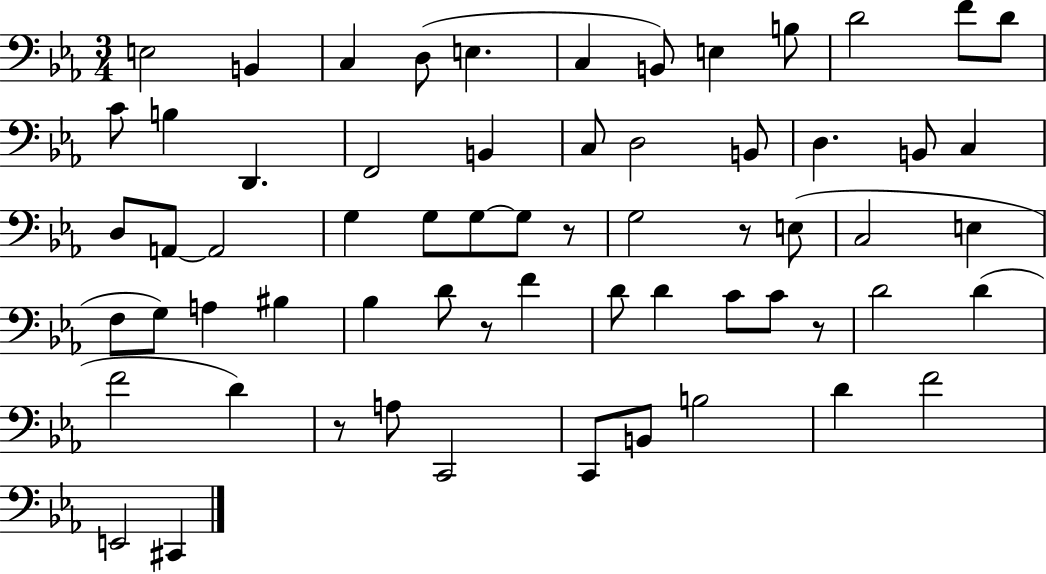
X:1
T:
M:3/4
L:1/8
K:Eb clef=bass
=E,4 =B,,2 | C,2 (D, =E,3 | C,2 =B,,) =E,2 =B, | D4 F D |
C =B,2 D,,3 | F,,4 =B,,2 | C, D,4 =B,, | D,3 =B,, C,2 |
D, =A,,- =A,,4 | G,2 G, G,- G, z | G,4 z (=E, | C,4 =E,2 |
F, G,) =A,2 ^B,2 | B,2 D z F2 | D D2 C C z | D4 (D2 |
F4 D2) | z =A, C,,4 | C,, =B,, =B,4 | D2 F4 |
=E,,4 ^C,,2 |]